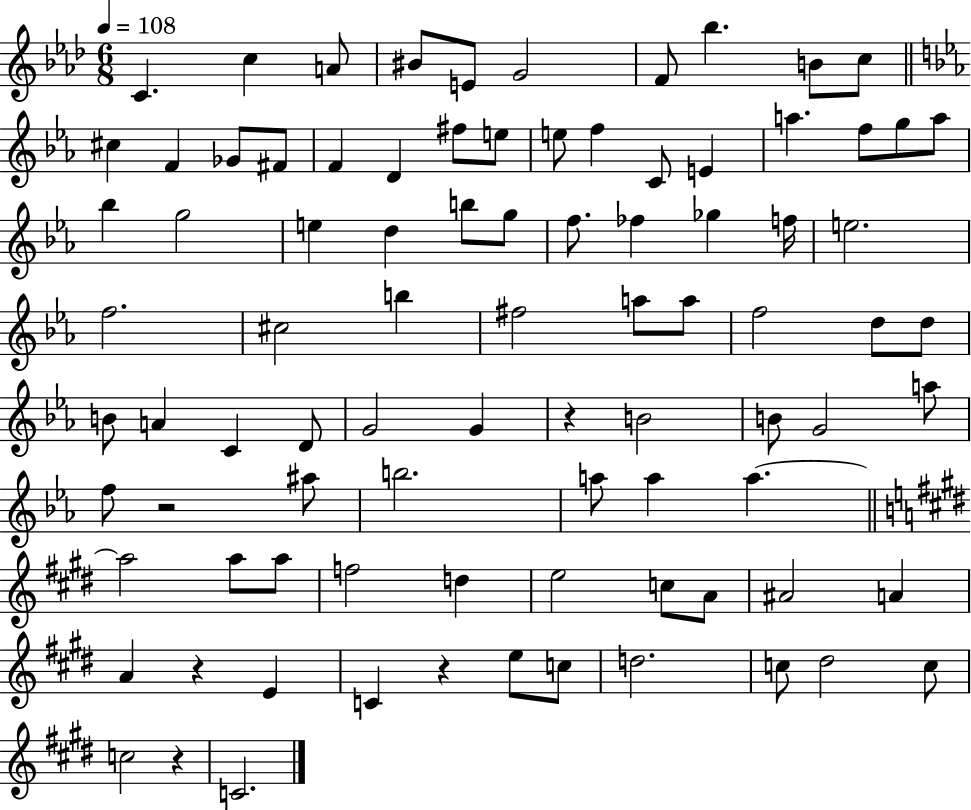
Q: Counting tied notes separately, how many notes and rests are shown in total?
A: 88